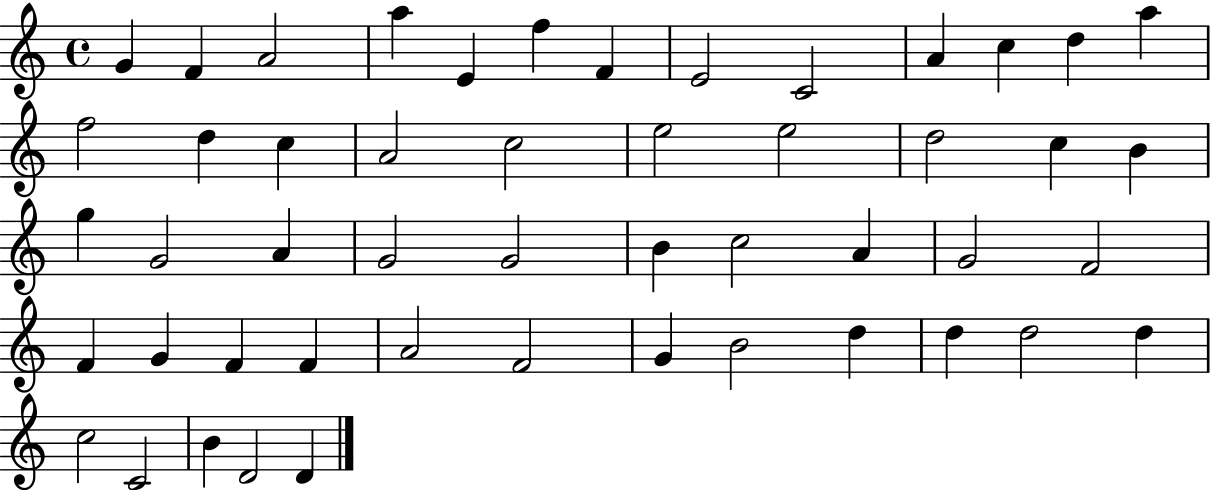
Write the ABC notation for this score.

X:1
T:
M:C
L:1/8
K:C
G2 F2 A4 | a2 E2 f2 F2 | E4 C4 | A2 c2 d2 a2 |
f4 d2 c2 | A4 c4 | e4 e4 | d4 c2 B2 |
g2 G4 A2 | G4 G4 | B2 c4 A2 | G4 F4 |
F2 G2 F2 F2 | A4 F4 | G2 B4 d2 | d2 d4 d2 |
c4 C4 | B2 D4 D2 |]